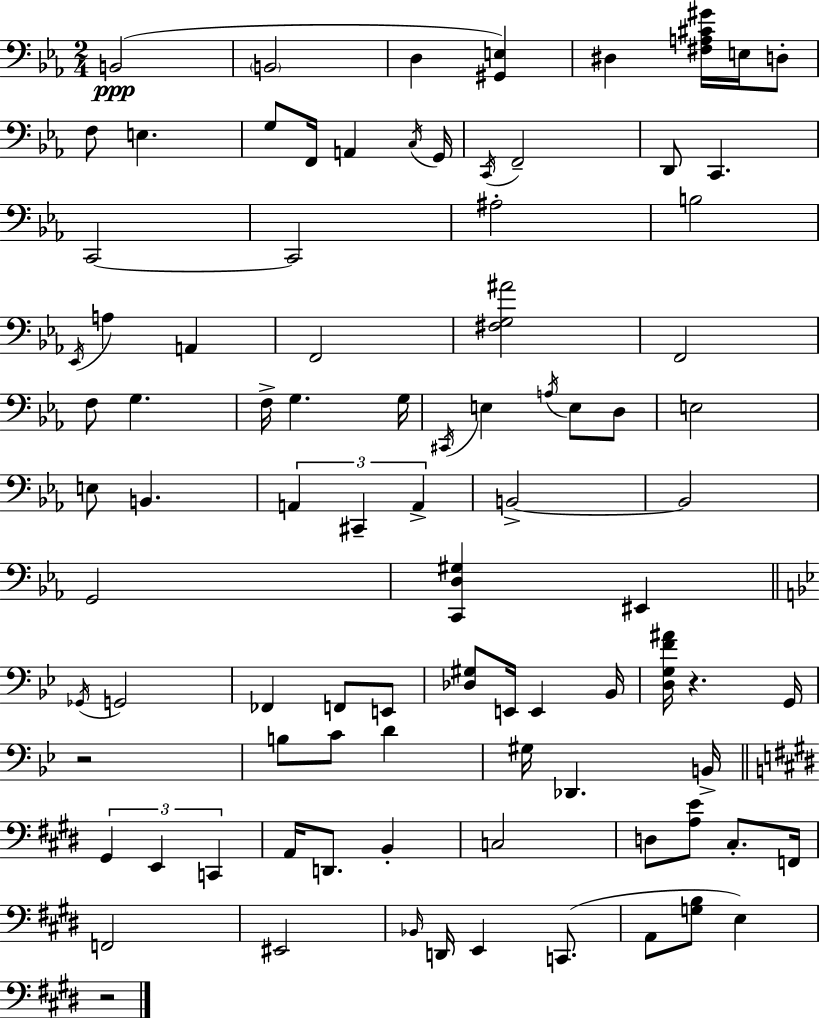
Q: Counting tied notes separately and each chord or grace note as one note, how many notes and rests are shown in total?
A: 90